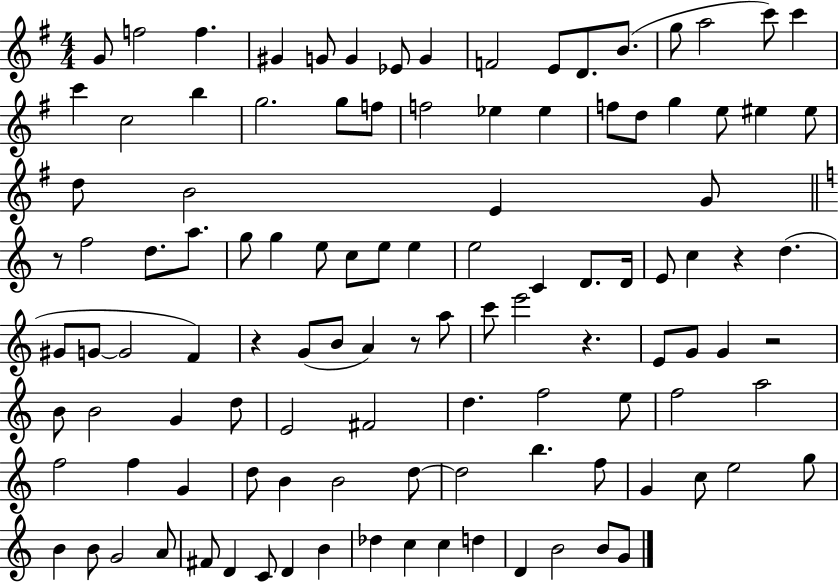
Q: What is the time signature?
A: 4/4